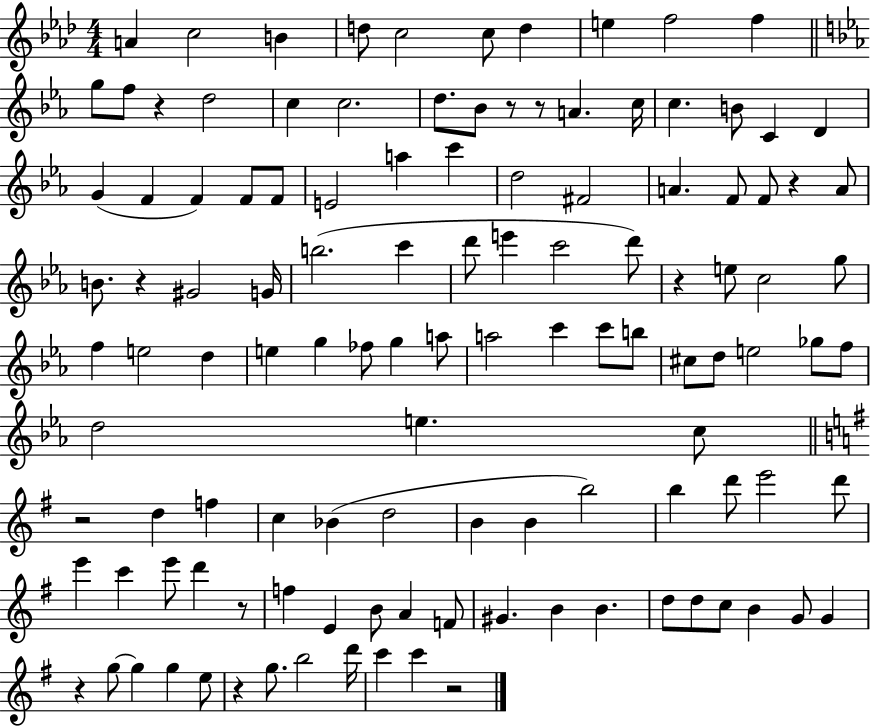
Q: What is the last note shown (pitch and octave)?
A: C6